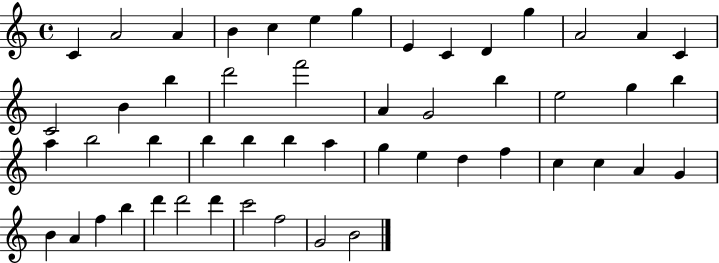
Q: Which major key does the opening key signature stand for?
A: C major